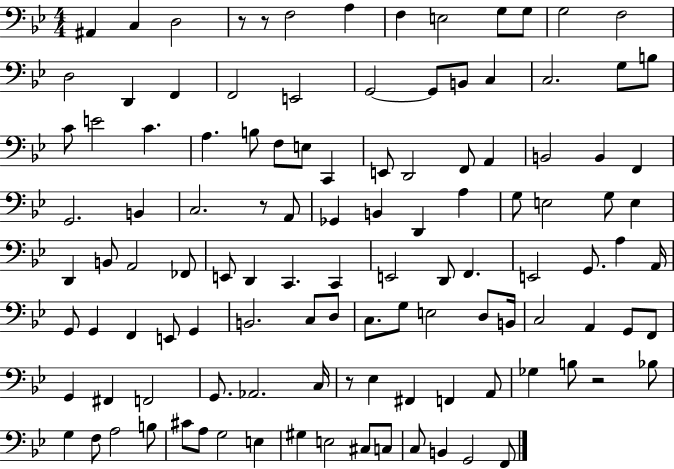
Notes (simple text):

A#2/q C3/q D3/h R/e R/e F3/h A3/q F3/q E3/h G3/e G3/e G3/h F3/h D3/h D2/q F2/q F2/h E2/h G2/h G2/e B2/e C3/q C3/h. G3/e B3/e C4/e E4/h C4/q. A3/q. B3/e F3/e E3/e C2/q E2/e D2/h F2/e A2/q B2/h B2/q F2/q G2/h. B2/q C3/h. R/e A2/e Gb2/q B2/q D2/q A3/q G3/e E3/h G3/e E3/q D2/q B2/e A2/h Fb2/e E2/e D2/q C2/q. C2/q E2/h D2/e F2/q. E2/h G2/e. A3/q A2/s G2/e G2/q F2/q E2/e G2/q B2/h. C3/e D3/e C3/e. G3/e E3/h D3/e B2/s C3/h A2/q G2/e F2/e G2/q F#2/q F2/h G2/e. Ab2/h. C3/s R/e Eb3/q F#2/q F2/q A2/e Gb3/q B3/e R/h Bb3/e G3/q F3/e A3/h B3/e C#4/e A3/e G3/h E3/q G#3/q E3/h C#3/e C3/e C3/e B2/q G2/h F2/e